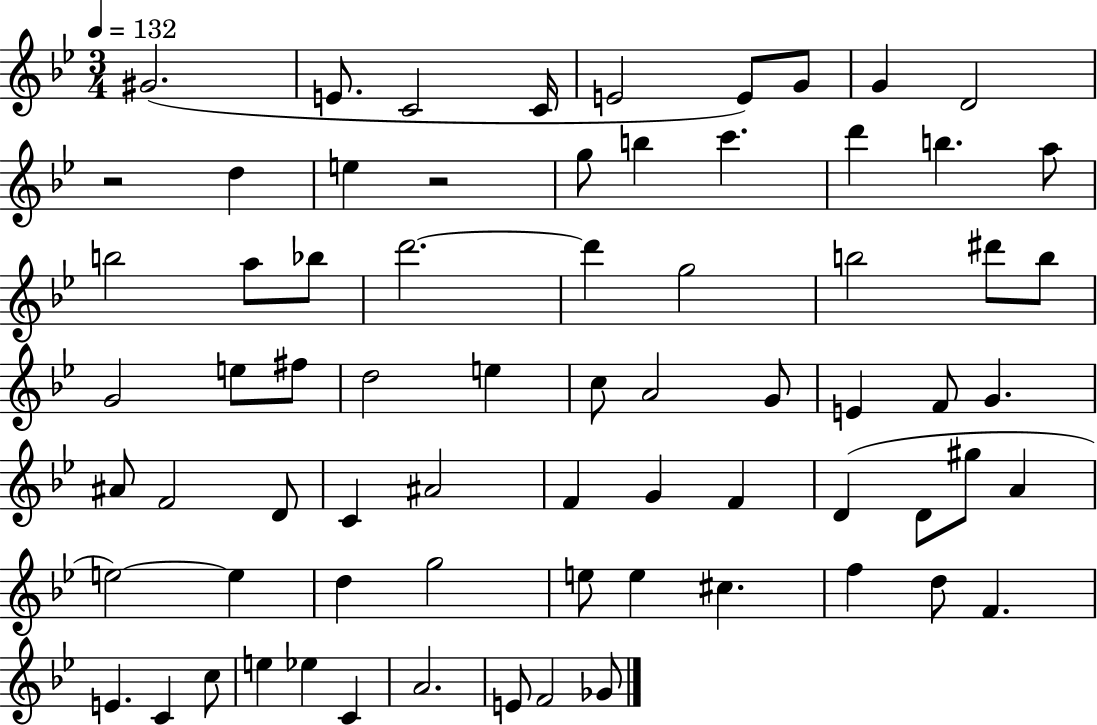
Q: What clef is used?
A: treble